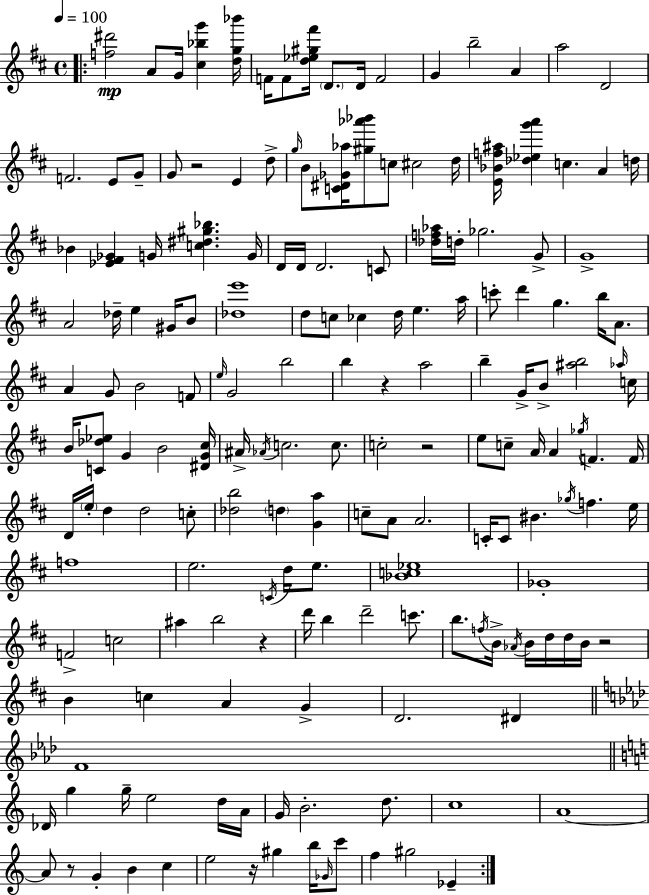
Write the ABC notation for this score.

X:1
T:
M:C
L:1/8
Q:1/4=100
K:D
|: !mp![=f^d']4 A G/2 [c_bg']2 [=dg_b']/2 | =F/2 =F [d_e^g^f']/2 D3/2 D/2 =F4 | G2 !tenuto!b4 A2 | a4 D4 |
=F6 E !tenuto!G | G z4 E2 !accent!d | {g/2} B [=C^D_G_a]/2 [^g_a'_b'] =c ^c4 =d/2 | [E_B=f^a]/2 [_d_eg'=a']2 =c3 =A2 =d/2 |
_B2 [_EF_G]2 =G/2 [=c^d^g_b]3 =G/2 | D/2 D/2 D6 =C | [_d=f_a]/2 .=d/2 _g6 !accent!=G | !accent!G8 |
A4 !tenuto!_d/2 e2 ^G/2 B | [_de']8 | d =c _c2 d/2 e3 a/2 | .=c' d'2 g3 b/2 A3/2 |
A2 G B4 =F | {e/2} G4 b4 | b2 z2 a4 | !tenuto!b2 !accent!G/2 !accent!B [^ab]4 {_a/2} =c/2 |
B/2 [=C_d_e] G2 B4 [^DG^c]/2 | !accent!^A/2 {/_A/2} =c6 =c3/2 | .=c4 z4 | e !tenuto!=c A/2 A2 {/_g/2} =F3 =F/2 |
D/2 .e/2 d2 d4 .=c | [_db]4 =d2 [Ga]2 | !tenuto!=c A A6 | .=C/2 =C ^B3 {/_g/2} =f3 e/2 |
=f8 | e6 {/=C/2} d/2 e3/2 | [_B=c_e]8 | ._G8 |
!accent!=F4 =c4 | ^a2 b4 z2 | d'/2 b2 !tenuto!d'4 =c'3/2 | b3/2 {/=f/2} !accent!B/2 {/_A/2} B/2 d/2 d/2 B/2 z4 |
B2 =c2 A2 !accent!G2 | D6 ^D2 ||
K:Ab
F8 ||
K:Am
_D/2 g2 !tenuto!g/2 e4 =d/2 A/2 | G/2 .B6 d3/2 | c8 | A8- |
A z .G2 B2 c2 | e4 z/2 ^g2 b/2 {_G/2} c' | f2 ^g4 !tenuto!_E2 :|